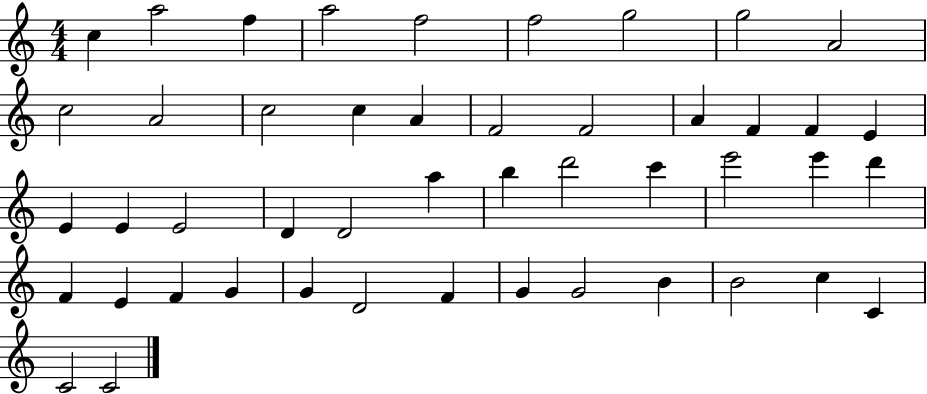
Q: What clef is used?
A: treble